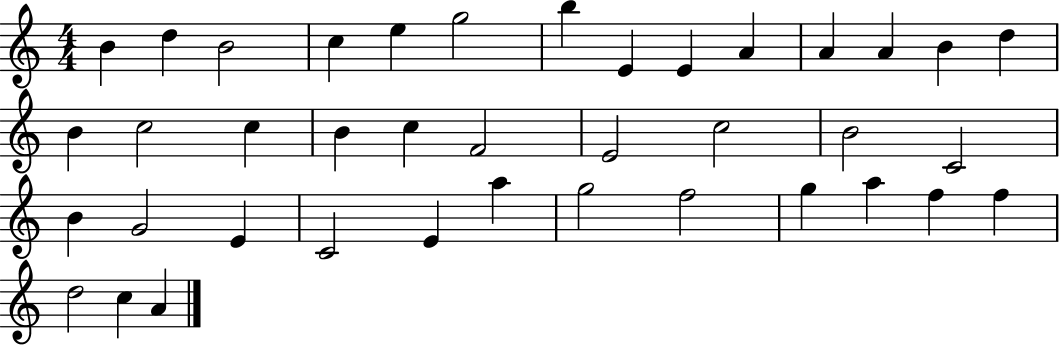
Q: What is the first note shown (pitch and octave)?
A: B4